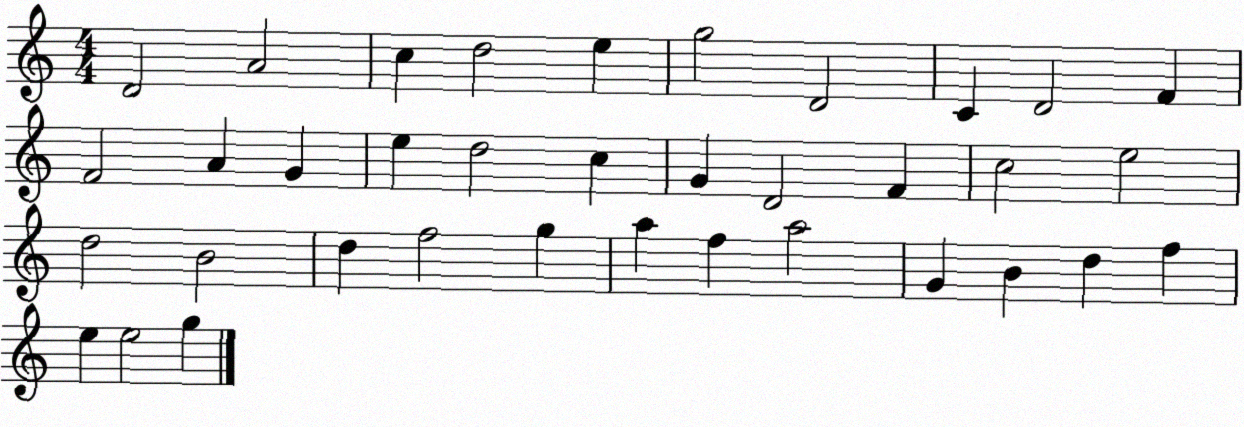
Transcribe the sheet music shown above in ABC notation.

X:1
T:
M:4/4
L:1/8
K:C
D4 A4 | c2 d4 e2 | g4 D4 | C2 D4 F2 |
F4 A2 G2 | e2 d4 c2 | G2 D4 F2 | c4 e4 |
d4 B4 | d2 f4 g2 | a2 f2 a4 | G2 B2 d2 f2 |
e2 e4 g2 |]